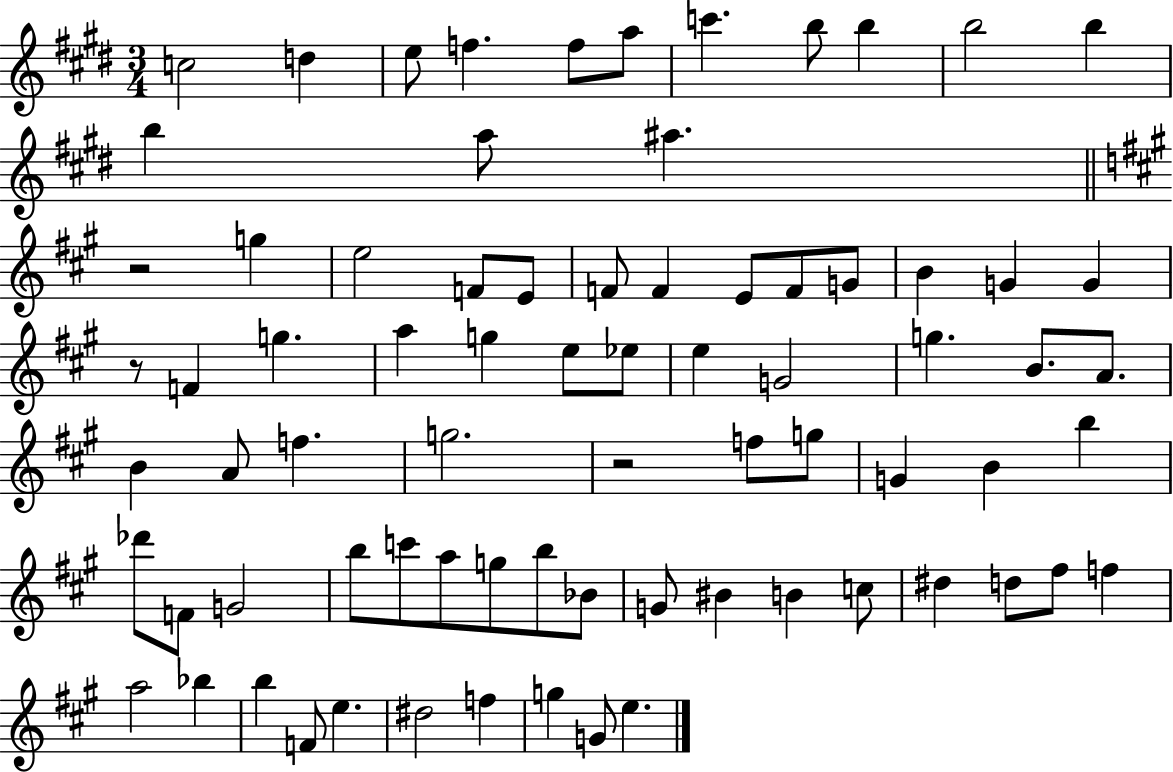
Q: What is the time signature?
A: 3/4